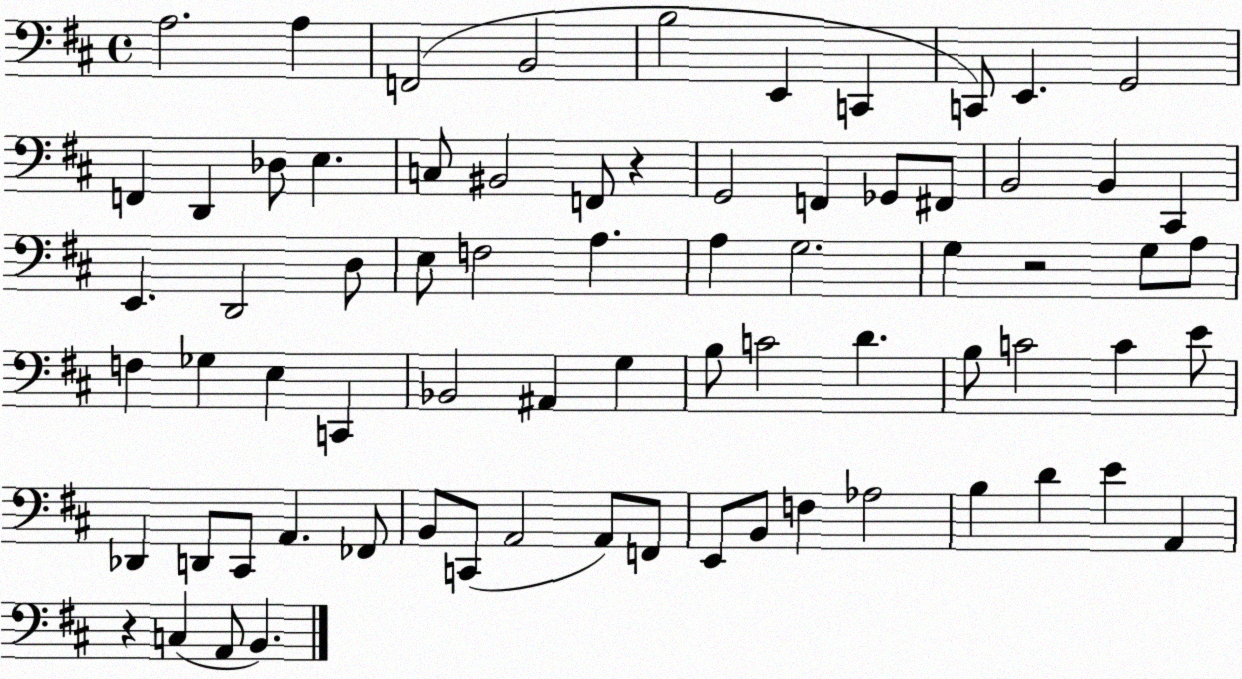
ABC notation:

X:1
T:
M:C
L:1/8
K:D clef=bass
A,6 A,2 | (=F,,4 B,,4 | B,4 E,,2 =C,,2 | =C,,) E,,3 G,,4 |
=F,,2 D,,2 _D, E,3 | =C, ^B,,4 =F,, z2 | G,,4 =F,,2 _G,, ^F,, | B,,4 B,,2 C,,2 |
E,,3 D,,4 D, | E, =F,4 A,3 | A,2 G,6 | G,2 z4 G, A, |
=F,2 _G,2 E,2 =C,,2 | _B,,4 ^A,,2 G,2 | B, =C4 D3 | B, =C4 =C2 E |
_D,,2 =D,, C,, A,,3 _F,, | B,, (=C,, A,,4 A,,) =F,, | E,, B,, =F,2 _A,4 | B,2 D2 E2 A,,2 |
z2 (=C,2 A,, B,,3) |]